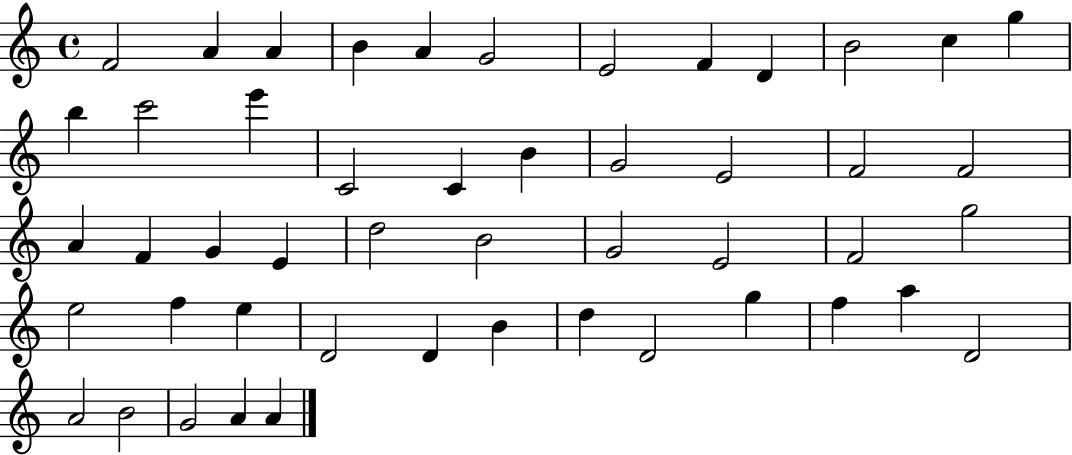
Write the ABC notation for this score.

X:1
T:
M:C
L:1/8
K:C
F4 A2 A2 | B2 A2 G4 | E4 F2 D2 | B4 c2 g2 |
b2 c'4 e'2 | C4 C2 B2 | G4 E4 | F4 F4 |
A2 F2 G2 E2 | d4 B4 | G4 E4 | F4 g4 |
e4 f2 e2 | D4 D2 B2 | d2 D4 g2 | f2 a2 D4 |
A4 B4 | G4 A2 A2 |]